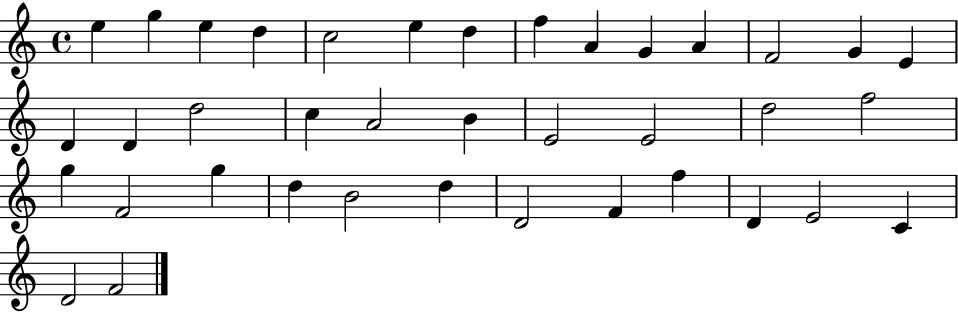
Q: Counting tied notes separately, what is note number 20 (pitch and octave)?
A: B4